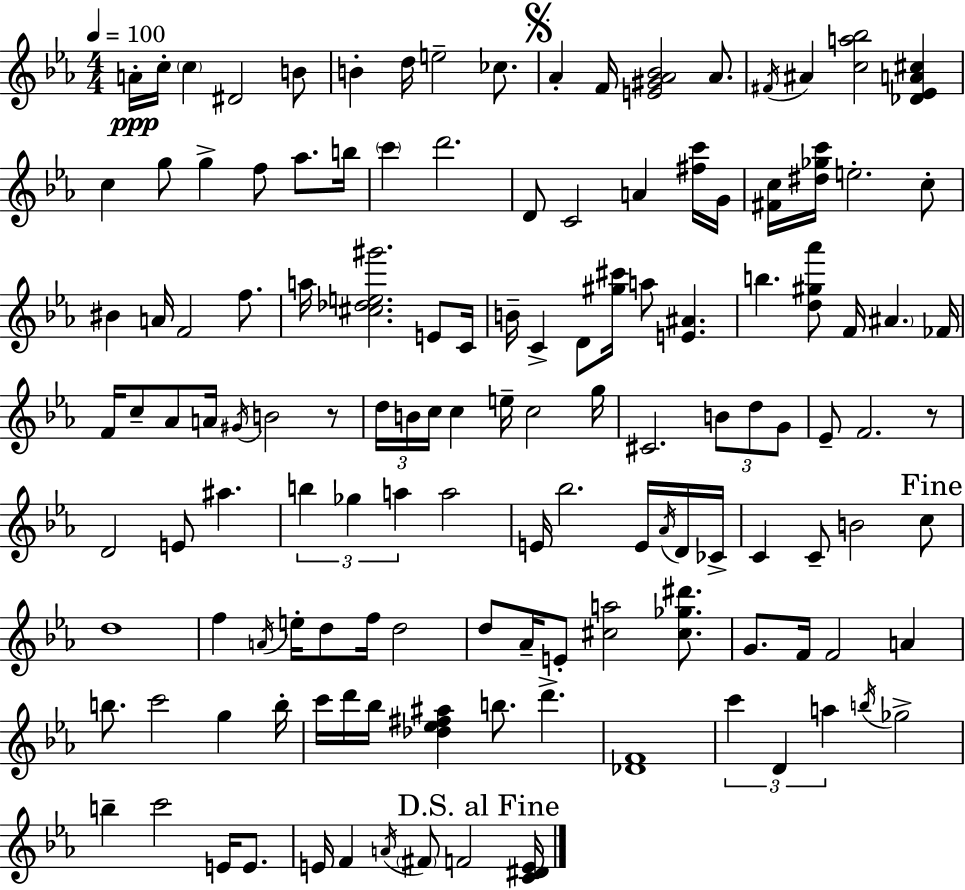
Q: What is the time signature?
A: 4/4